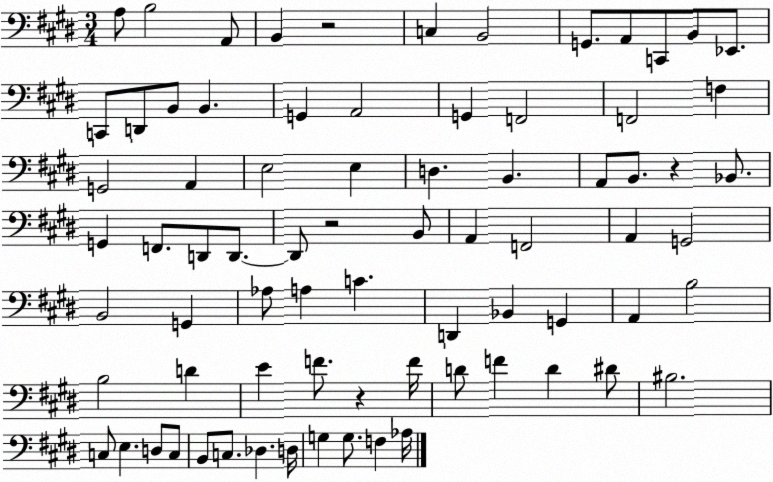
X:1
T:
M:3/4
L:1/8
K:E clef=bass
A, B,4 A,, | B,,2 z4 | =C,2 B,,4 | =G,,3/2 A,, =C,, B,, _E,,3/2 |
=C,, =D,, B,, B,,3 | =G,,2 A,,4 | =G,,2 =F,,4 | =F,,4 =F,2 |
=G,,4 A,,2 | E,4 E,2 | =D,3 B,,3 | A,, B,,3/2 z2 _B,,3/2 |
=G,,2 =F,,3/2 =D,, =D,,3/2- | =D,, z4 B,, | A,,2 =F,,4 | A,,2 =G,,4 |
B,,4 =G,,2 | _A, =A,2 =C3 | =D,,2 _B,,2 =G,,2 | A,,2 B,4 |
B,4 =D2 | E2 =F3/2 z2 =F/2 | =D =F2 =D2 ^D | ^B,6 |
=C, E,3 =D, =C, | B,, =C,3/2 _D,3 =D,/2 | =G,2 =G,3/2 =F,2 _A,/2 |]